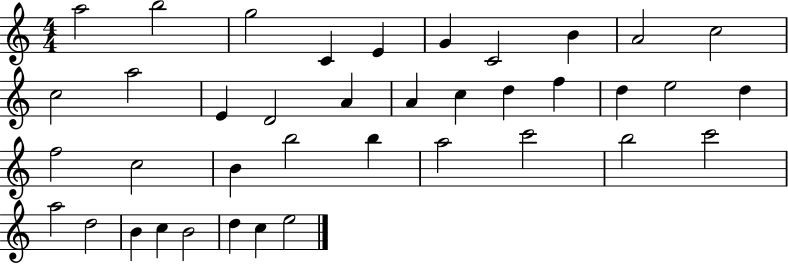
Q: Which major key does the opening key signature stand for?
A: C major